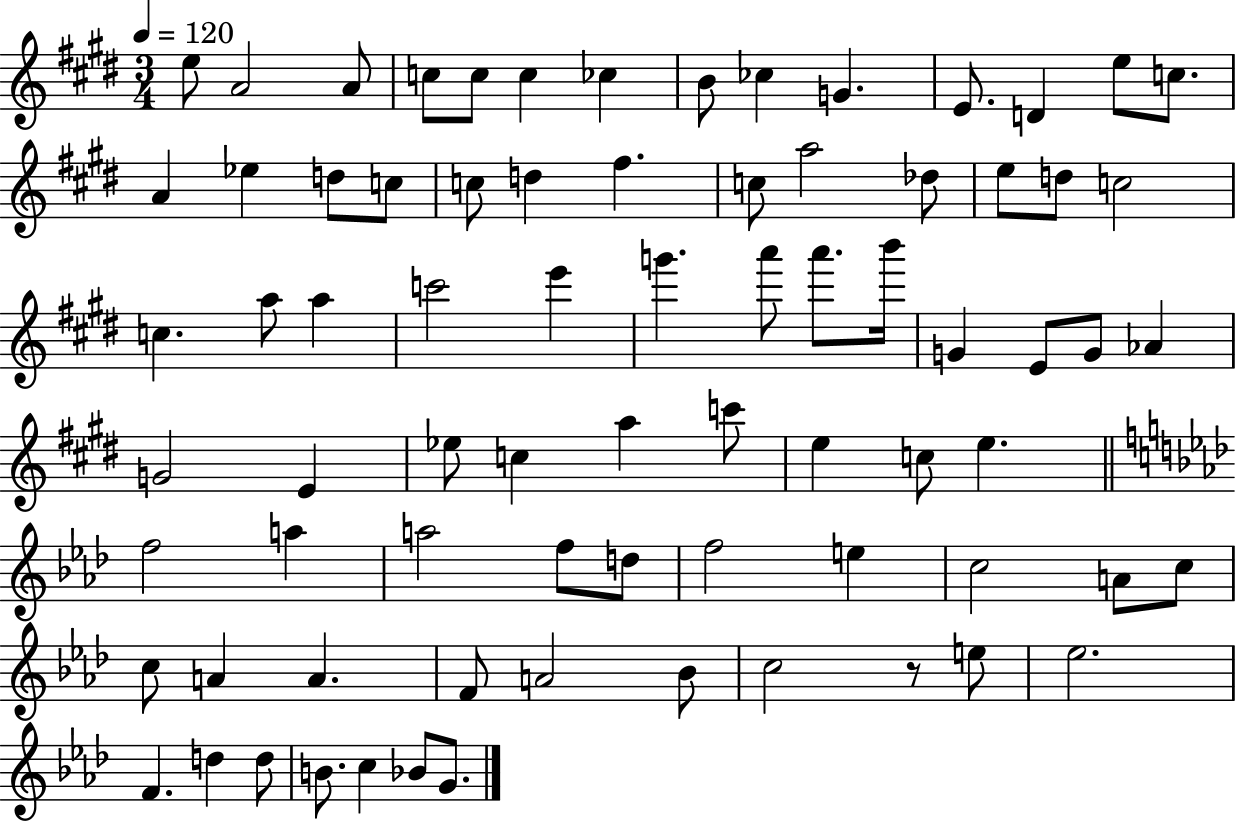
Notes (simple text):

E5/e A4/h A4/e C5/e C5/e C5/q Cb5/q B4/e Cb5/q G4/q. E4/e. D4/q E5/e C5/e. A4/q Eb5/q D5/e C5/e C5/e D5/q F#5/q. C5/e A5/h Db5/e E5/e D5/e C5/h C5/q. A5/e A5/q C6/h E6/q G6/q. A6/e A6/e. B6/s G4/q E4/e G4/e Ab4/q G4/h E4/q Eb5/e C5/q A5/q C6/e E5/q C5/e E5/q. F5/h A5/q A5/h F5/e D5/e F5/h E5/q C5/h A4/e C5/e C5/e A4/q A4/q. F4/e A4/h Bb4/e C5/h R/e E5/e Eb5/h. F4/q. D5/q D5/e B4/e. C5/q Bb4/e G4/e.